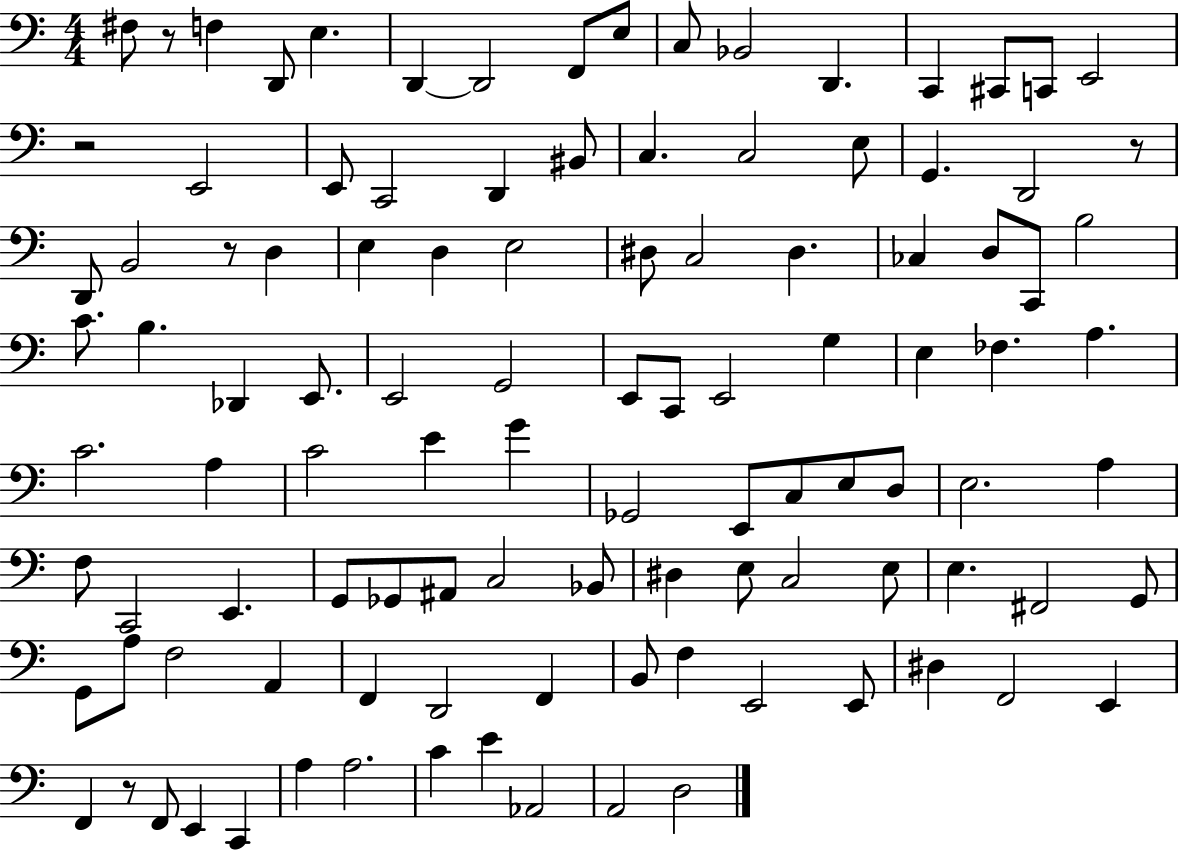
F#3/e R/e F3/q D2/e E3/q. D2/q D2/h F2/e E3/e C3/e Bb2/h D2/q. C2/q C#2/e C2/e E2/h R/h E2/h E2/e C2/h D2/q B#2/e C3/q. C3/h E3/e G2/q. D2/h R/e D2/e B2/h R/e D3/q E3/q D3/q E3/h D#3/e C3/h D#3/q. Cb3/q D3/e C2/e B3/h C4/e. B3/q. Db2/q E2/e. E2/h G2/h E2/e C2/e E2/h G3/q E3/q Fb3/q. A3/q. C4/h. A3/q C4/h E4/q G4/q Gb2/h E2/e C3/e E3/e D3/e E3/h. A3/q F3/e C2/h E2/q. G2/e Gb2/e A#2/e C3/h Bb2/e D#3/q E3/e C3/h E3/e E3/q. F#2/h G2/e G2/e A3/e F3/h A2/q F2/q D2/h F2/q B2/e F3/q E2/h E2/e D#3/q F2/h E2/q F2/q R/e F2/e E2/q C2/q A3/q A3/h. C4/q E4/q Ab2/h A2/h D3/h